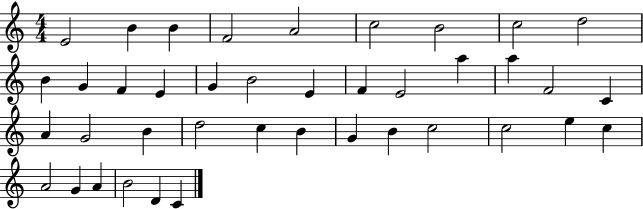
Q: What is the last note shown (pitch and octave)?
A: C4